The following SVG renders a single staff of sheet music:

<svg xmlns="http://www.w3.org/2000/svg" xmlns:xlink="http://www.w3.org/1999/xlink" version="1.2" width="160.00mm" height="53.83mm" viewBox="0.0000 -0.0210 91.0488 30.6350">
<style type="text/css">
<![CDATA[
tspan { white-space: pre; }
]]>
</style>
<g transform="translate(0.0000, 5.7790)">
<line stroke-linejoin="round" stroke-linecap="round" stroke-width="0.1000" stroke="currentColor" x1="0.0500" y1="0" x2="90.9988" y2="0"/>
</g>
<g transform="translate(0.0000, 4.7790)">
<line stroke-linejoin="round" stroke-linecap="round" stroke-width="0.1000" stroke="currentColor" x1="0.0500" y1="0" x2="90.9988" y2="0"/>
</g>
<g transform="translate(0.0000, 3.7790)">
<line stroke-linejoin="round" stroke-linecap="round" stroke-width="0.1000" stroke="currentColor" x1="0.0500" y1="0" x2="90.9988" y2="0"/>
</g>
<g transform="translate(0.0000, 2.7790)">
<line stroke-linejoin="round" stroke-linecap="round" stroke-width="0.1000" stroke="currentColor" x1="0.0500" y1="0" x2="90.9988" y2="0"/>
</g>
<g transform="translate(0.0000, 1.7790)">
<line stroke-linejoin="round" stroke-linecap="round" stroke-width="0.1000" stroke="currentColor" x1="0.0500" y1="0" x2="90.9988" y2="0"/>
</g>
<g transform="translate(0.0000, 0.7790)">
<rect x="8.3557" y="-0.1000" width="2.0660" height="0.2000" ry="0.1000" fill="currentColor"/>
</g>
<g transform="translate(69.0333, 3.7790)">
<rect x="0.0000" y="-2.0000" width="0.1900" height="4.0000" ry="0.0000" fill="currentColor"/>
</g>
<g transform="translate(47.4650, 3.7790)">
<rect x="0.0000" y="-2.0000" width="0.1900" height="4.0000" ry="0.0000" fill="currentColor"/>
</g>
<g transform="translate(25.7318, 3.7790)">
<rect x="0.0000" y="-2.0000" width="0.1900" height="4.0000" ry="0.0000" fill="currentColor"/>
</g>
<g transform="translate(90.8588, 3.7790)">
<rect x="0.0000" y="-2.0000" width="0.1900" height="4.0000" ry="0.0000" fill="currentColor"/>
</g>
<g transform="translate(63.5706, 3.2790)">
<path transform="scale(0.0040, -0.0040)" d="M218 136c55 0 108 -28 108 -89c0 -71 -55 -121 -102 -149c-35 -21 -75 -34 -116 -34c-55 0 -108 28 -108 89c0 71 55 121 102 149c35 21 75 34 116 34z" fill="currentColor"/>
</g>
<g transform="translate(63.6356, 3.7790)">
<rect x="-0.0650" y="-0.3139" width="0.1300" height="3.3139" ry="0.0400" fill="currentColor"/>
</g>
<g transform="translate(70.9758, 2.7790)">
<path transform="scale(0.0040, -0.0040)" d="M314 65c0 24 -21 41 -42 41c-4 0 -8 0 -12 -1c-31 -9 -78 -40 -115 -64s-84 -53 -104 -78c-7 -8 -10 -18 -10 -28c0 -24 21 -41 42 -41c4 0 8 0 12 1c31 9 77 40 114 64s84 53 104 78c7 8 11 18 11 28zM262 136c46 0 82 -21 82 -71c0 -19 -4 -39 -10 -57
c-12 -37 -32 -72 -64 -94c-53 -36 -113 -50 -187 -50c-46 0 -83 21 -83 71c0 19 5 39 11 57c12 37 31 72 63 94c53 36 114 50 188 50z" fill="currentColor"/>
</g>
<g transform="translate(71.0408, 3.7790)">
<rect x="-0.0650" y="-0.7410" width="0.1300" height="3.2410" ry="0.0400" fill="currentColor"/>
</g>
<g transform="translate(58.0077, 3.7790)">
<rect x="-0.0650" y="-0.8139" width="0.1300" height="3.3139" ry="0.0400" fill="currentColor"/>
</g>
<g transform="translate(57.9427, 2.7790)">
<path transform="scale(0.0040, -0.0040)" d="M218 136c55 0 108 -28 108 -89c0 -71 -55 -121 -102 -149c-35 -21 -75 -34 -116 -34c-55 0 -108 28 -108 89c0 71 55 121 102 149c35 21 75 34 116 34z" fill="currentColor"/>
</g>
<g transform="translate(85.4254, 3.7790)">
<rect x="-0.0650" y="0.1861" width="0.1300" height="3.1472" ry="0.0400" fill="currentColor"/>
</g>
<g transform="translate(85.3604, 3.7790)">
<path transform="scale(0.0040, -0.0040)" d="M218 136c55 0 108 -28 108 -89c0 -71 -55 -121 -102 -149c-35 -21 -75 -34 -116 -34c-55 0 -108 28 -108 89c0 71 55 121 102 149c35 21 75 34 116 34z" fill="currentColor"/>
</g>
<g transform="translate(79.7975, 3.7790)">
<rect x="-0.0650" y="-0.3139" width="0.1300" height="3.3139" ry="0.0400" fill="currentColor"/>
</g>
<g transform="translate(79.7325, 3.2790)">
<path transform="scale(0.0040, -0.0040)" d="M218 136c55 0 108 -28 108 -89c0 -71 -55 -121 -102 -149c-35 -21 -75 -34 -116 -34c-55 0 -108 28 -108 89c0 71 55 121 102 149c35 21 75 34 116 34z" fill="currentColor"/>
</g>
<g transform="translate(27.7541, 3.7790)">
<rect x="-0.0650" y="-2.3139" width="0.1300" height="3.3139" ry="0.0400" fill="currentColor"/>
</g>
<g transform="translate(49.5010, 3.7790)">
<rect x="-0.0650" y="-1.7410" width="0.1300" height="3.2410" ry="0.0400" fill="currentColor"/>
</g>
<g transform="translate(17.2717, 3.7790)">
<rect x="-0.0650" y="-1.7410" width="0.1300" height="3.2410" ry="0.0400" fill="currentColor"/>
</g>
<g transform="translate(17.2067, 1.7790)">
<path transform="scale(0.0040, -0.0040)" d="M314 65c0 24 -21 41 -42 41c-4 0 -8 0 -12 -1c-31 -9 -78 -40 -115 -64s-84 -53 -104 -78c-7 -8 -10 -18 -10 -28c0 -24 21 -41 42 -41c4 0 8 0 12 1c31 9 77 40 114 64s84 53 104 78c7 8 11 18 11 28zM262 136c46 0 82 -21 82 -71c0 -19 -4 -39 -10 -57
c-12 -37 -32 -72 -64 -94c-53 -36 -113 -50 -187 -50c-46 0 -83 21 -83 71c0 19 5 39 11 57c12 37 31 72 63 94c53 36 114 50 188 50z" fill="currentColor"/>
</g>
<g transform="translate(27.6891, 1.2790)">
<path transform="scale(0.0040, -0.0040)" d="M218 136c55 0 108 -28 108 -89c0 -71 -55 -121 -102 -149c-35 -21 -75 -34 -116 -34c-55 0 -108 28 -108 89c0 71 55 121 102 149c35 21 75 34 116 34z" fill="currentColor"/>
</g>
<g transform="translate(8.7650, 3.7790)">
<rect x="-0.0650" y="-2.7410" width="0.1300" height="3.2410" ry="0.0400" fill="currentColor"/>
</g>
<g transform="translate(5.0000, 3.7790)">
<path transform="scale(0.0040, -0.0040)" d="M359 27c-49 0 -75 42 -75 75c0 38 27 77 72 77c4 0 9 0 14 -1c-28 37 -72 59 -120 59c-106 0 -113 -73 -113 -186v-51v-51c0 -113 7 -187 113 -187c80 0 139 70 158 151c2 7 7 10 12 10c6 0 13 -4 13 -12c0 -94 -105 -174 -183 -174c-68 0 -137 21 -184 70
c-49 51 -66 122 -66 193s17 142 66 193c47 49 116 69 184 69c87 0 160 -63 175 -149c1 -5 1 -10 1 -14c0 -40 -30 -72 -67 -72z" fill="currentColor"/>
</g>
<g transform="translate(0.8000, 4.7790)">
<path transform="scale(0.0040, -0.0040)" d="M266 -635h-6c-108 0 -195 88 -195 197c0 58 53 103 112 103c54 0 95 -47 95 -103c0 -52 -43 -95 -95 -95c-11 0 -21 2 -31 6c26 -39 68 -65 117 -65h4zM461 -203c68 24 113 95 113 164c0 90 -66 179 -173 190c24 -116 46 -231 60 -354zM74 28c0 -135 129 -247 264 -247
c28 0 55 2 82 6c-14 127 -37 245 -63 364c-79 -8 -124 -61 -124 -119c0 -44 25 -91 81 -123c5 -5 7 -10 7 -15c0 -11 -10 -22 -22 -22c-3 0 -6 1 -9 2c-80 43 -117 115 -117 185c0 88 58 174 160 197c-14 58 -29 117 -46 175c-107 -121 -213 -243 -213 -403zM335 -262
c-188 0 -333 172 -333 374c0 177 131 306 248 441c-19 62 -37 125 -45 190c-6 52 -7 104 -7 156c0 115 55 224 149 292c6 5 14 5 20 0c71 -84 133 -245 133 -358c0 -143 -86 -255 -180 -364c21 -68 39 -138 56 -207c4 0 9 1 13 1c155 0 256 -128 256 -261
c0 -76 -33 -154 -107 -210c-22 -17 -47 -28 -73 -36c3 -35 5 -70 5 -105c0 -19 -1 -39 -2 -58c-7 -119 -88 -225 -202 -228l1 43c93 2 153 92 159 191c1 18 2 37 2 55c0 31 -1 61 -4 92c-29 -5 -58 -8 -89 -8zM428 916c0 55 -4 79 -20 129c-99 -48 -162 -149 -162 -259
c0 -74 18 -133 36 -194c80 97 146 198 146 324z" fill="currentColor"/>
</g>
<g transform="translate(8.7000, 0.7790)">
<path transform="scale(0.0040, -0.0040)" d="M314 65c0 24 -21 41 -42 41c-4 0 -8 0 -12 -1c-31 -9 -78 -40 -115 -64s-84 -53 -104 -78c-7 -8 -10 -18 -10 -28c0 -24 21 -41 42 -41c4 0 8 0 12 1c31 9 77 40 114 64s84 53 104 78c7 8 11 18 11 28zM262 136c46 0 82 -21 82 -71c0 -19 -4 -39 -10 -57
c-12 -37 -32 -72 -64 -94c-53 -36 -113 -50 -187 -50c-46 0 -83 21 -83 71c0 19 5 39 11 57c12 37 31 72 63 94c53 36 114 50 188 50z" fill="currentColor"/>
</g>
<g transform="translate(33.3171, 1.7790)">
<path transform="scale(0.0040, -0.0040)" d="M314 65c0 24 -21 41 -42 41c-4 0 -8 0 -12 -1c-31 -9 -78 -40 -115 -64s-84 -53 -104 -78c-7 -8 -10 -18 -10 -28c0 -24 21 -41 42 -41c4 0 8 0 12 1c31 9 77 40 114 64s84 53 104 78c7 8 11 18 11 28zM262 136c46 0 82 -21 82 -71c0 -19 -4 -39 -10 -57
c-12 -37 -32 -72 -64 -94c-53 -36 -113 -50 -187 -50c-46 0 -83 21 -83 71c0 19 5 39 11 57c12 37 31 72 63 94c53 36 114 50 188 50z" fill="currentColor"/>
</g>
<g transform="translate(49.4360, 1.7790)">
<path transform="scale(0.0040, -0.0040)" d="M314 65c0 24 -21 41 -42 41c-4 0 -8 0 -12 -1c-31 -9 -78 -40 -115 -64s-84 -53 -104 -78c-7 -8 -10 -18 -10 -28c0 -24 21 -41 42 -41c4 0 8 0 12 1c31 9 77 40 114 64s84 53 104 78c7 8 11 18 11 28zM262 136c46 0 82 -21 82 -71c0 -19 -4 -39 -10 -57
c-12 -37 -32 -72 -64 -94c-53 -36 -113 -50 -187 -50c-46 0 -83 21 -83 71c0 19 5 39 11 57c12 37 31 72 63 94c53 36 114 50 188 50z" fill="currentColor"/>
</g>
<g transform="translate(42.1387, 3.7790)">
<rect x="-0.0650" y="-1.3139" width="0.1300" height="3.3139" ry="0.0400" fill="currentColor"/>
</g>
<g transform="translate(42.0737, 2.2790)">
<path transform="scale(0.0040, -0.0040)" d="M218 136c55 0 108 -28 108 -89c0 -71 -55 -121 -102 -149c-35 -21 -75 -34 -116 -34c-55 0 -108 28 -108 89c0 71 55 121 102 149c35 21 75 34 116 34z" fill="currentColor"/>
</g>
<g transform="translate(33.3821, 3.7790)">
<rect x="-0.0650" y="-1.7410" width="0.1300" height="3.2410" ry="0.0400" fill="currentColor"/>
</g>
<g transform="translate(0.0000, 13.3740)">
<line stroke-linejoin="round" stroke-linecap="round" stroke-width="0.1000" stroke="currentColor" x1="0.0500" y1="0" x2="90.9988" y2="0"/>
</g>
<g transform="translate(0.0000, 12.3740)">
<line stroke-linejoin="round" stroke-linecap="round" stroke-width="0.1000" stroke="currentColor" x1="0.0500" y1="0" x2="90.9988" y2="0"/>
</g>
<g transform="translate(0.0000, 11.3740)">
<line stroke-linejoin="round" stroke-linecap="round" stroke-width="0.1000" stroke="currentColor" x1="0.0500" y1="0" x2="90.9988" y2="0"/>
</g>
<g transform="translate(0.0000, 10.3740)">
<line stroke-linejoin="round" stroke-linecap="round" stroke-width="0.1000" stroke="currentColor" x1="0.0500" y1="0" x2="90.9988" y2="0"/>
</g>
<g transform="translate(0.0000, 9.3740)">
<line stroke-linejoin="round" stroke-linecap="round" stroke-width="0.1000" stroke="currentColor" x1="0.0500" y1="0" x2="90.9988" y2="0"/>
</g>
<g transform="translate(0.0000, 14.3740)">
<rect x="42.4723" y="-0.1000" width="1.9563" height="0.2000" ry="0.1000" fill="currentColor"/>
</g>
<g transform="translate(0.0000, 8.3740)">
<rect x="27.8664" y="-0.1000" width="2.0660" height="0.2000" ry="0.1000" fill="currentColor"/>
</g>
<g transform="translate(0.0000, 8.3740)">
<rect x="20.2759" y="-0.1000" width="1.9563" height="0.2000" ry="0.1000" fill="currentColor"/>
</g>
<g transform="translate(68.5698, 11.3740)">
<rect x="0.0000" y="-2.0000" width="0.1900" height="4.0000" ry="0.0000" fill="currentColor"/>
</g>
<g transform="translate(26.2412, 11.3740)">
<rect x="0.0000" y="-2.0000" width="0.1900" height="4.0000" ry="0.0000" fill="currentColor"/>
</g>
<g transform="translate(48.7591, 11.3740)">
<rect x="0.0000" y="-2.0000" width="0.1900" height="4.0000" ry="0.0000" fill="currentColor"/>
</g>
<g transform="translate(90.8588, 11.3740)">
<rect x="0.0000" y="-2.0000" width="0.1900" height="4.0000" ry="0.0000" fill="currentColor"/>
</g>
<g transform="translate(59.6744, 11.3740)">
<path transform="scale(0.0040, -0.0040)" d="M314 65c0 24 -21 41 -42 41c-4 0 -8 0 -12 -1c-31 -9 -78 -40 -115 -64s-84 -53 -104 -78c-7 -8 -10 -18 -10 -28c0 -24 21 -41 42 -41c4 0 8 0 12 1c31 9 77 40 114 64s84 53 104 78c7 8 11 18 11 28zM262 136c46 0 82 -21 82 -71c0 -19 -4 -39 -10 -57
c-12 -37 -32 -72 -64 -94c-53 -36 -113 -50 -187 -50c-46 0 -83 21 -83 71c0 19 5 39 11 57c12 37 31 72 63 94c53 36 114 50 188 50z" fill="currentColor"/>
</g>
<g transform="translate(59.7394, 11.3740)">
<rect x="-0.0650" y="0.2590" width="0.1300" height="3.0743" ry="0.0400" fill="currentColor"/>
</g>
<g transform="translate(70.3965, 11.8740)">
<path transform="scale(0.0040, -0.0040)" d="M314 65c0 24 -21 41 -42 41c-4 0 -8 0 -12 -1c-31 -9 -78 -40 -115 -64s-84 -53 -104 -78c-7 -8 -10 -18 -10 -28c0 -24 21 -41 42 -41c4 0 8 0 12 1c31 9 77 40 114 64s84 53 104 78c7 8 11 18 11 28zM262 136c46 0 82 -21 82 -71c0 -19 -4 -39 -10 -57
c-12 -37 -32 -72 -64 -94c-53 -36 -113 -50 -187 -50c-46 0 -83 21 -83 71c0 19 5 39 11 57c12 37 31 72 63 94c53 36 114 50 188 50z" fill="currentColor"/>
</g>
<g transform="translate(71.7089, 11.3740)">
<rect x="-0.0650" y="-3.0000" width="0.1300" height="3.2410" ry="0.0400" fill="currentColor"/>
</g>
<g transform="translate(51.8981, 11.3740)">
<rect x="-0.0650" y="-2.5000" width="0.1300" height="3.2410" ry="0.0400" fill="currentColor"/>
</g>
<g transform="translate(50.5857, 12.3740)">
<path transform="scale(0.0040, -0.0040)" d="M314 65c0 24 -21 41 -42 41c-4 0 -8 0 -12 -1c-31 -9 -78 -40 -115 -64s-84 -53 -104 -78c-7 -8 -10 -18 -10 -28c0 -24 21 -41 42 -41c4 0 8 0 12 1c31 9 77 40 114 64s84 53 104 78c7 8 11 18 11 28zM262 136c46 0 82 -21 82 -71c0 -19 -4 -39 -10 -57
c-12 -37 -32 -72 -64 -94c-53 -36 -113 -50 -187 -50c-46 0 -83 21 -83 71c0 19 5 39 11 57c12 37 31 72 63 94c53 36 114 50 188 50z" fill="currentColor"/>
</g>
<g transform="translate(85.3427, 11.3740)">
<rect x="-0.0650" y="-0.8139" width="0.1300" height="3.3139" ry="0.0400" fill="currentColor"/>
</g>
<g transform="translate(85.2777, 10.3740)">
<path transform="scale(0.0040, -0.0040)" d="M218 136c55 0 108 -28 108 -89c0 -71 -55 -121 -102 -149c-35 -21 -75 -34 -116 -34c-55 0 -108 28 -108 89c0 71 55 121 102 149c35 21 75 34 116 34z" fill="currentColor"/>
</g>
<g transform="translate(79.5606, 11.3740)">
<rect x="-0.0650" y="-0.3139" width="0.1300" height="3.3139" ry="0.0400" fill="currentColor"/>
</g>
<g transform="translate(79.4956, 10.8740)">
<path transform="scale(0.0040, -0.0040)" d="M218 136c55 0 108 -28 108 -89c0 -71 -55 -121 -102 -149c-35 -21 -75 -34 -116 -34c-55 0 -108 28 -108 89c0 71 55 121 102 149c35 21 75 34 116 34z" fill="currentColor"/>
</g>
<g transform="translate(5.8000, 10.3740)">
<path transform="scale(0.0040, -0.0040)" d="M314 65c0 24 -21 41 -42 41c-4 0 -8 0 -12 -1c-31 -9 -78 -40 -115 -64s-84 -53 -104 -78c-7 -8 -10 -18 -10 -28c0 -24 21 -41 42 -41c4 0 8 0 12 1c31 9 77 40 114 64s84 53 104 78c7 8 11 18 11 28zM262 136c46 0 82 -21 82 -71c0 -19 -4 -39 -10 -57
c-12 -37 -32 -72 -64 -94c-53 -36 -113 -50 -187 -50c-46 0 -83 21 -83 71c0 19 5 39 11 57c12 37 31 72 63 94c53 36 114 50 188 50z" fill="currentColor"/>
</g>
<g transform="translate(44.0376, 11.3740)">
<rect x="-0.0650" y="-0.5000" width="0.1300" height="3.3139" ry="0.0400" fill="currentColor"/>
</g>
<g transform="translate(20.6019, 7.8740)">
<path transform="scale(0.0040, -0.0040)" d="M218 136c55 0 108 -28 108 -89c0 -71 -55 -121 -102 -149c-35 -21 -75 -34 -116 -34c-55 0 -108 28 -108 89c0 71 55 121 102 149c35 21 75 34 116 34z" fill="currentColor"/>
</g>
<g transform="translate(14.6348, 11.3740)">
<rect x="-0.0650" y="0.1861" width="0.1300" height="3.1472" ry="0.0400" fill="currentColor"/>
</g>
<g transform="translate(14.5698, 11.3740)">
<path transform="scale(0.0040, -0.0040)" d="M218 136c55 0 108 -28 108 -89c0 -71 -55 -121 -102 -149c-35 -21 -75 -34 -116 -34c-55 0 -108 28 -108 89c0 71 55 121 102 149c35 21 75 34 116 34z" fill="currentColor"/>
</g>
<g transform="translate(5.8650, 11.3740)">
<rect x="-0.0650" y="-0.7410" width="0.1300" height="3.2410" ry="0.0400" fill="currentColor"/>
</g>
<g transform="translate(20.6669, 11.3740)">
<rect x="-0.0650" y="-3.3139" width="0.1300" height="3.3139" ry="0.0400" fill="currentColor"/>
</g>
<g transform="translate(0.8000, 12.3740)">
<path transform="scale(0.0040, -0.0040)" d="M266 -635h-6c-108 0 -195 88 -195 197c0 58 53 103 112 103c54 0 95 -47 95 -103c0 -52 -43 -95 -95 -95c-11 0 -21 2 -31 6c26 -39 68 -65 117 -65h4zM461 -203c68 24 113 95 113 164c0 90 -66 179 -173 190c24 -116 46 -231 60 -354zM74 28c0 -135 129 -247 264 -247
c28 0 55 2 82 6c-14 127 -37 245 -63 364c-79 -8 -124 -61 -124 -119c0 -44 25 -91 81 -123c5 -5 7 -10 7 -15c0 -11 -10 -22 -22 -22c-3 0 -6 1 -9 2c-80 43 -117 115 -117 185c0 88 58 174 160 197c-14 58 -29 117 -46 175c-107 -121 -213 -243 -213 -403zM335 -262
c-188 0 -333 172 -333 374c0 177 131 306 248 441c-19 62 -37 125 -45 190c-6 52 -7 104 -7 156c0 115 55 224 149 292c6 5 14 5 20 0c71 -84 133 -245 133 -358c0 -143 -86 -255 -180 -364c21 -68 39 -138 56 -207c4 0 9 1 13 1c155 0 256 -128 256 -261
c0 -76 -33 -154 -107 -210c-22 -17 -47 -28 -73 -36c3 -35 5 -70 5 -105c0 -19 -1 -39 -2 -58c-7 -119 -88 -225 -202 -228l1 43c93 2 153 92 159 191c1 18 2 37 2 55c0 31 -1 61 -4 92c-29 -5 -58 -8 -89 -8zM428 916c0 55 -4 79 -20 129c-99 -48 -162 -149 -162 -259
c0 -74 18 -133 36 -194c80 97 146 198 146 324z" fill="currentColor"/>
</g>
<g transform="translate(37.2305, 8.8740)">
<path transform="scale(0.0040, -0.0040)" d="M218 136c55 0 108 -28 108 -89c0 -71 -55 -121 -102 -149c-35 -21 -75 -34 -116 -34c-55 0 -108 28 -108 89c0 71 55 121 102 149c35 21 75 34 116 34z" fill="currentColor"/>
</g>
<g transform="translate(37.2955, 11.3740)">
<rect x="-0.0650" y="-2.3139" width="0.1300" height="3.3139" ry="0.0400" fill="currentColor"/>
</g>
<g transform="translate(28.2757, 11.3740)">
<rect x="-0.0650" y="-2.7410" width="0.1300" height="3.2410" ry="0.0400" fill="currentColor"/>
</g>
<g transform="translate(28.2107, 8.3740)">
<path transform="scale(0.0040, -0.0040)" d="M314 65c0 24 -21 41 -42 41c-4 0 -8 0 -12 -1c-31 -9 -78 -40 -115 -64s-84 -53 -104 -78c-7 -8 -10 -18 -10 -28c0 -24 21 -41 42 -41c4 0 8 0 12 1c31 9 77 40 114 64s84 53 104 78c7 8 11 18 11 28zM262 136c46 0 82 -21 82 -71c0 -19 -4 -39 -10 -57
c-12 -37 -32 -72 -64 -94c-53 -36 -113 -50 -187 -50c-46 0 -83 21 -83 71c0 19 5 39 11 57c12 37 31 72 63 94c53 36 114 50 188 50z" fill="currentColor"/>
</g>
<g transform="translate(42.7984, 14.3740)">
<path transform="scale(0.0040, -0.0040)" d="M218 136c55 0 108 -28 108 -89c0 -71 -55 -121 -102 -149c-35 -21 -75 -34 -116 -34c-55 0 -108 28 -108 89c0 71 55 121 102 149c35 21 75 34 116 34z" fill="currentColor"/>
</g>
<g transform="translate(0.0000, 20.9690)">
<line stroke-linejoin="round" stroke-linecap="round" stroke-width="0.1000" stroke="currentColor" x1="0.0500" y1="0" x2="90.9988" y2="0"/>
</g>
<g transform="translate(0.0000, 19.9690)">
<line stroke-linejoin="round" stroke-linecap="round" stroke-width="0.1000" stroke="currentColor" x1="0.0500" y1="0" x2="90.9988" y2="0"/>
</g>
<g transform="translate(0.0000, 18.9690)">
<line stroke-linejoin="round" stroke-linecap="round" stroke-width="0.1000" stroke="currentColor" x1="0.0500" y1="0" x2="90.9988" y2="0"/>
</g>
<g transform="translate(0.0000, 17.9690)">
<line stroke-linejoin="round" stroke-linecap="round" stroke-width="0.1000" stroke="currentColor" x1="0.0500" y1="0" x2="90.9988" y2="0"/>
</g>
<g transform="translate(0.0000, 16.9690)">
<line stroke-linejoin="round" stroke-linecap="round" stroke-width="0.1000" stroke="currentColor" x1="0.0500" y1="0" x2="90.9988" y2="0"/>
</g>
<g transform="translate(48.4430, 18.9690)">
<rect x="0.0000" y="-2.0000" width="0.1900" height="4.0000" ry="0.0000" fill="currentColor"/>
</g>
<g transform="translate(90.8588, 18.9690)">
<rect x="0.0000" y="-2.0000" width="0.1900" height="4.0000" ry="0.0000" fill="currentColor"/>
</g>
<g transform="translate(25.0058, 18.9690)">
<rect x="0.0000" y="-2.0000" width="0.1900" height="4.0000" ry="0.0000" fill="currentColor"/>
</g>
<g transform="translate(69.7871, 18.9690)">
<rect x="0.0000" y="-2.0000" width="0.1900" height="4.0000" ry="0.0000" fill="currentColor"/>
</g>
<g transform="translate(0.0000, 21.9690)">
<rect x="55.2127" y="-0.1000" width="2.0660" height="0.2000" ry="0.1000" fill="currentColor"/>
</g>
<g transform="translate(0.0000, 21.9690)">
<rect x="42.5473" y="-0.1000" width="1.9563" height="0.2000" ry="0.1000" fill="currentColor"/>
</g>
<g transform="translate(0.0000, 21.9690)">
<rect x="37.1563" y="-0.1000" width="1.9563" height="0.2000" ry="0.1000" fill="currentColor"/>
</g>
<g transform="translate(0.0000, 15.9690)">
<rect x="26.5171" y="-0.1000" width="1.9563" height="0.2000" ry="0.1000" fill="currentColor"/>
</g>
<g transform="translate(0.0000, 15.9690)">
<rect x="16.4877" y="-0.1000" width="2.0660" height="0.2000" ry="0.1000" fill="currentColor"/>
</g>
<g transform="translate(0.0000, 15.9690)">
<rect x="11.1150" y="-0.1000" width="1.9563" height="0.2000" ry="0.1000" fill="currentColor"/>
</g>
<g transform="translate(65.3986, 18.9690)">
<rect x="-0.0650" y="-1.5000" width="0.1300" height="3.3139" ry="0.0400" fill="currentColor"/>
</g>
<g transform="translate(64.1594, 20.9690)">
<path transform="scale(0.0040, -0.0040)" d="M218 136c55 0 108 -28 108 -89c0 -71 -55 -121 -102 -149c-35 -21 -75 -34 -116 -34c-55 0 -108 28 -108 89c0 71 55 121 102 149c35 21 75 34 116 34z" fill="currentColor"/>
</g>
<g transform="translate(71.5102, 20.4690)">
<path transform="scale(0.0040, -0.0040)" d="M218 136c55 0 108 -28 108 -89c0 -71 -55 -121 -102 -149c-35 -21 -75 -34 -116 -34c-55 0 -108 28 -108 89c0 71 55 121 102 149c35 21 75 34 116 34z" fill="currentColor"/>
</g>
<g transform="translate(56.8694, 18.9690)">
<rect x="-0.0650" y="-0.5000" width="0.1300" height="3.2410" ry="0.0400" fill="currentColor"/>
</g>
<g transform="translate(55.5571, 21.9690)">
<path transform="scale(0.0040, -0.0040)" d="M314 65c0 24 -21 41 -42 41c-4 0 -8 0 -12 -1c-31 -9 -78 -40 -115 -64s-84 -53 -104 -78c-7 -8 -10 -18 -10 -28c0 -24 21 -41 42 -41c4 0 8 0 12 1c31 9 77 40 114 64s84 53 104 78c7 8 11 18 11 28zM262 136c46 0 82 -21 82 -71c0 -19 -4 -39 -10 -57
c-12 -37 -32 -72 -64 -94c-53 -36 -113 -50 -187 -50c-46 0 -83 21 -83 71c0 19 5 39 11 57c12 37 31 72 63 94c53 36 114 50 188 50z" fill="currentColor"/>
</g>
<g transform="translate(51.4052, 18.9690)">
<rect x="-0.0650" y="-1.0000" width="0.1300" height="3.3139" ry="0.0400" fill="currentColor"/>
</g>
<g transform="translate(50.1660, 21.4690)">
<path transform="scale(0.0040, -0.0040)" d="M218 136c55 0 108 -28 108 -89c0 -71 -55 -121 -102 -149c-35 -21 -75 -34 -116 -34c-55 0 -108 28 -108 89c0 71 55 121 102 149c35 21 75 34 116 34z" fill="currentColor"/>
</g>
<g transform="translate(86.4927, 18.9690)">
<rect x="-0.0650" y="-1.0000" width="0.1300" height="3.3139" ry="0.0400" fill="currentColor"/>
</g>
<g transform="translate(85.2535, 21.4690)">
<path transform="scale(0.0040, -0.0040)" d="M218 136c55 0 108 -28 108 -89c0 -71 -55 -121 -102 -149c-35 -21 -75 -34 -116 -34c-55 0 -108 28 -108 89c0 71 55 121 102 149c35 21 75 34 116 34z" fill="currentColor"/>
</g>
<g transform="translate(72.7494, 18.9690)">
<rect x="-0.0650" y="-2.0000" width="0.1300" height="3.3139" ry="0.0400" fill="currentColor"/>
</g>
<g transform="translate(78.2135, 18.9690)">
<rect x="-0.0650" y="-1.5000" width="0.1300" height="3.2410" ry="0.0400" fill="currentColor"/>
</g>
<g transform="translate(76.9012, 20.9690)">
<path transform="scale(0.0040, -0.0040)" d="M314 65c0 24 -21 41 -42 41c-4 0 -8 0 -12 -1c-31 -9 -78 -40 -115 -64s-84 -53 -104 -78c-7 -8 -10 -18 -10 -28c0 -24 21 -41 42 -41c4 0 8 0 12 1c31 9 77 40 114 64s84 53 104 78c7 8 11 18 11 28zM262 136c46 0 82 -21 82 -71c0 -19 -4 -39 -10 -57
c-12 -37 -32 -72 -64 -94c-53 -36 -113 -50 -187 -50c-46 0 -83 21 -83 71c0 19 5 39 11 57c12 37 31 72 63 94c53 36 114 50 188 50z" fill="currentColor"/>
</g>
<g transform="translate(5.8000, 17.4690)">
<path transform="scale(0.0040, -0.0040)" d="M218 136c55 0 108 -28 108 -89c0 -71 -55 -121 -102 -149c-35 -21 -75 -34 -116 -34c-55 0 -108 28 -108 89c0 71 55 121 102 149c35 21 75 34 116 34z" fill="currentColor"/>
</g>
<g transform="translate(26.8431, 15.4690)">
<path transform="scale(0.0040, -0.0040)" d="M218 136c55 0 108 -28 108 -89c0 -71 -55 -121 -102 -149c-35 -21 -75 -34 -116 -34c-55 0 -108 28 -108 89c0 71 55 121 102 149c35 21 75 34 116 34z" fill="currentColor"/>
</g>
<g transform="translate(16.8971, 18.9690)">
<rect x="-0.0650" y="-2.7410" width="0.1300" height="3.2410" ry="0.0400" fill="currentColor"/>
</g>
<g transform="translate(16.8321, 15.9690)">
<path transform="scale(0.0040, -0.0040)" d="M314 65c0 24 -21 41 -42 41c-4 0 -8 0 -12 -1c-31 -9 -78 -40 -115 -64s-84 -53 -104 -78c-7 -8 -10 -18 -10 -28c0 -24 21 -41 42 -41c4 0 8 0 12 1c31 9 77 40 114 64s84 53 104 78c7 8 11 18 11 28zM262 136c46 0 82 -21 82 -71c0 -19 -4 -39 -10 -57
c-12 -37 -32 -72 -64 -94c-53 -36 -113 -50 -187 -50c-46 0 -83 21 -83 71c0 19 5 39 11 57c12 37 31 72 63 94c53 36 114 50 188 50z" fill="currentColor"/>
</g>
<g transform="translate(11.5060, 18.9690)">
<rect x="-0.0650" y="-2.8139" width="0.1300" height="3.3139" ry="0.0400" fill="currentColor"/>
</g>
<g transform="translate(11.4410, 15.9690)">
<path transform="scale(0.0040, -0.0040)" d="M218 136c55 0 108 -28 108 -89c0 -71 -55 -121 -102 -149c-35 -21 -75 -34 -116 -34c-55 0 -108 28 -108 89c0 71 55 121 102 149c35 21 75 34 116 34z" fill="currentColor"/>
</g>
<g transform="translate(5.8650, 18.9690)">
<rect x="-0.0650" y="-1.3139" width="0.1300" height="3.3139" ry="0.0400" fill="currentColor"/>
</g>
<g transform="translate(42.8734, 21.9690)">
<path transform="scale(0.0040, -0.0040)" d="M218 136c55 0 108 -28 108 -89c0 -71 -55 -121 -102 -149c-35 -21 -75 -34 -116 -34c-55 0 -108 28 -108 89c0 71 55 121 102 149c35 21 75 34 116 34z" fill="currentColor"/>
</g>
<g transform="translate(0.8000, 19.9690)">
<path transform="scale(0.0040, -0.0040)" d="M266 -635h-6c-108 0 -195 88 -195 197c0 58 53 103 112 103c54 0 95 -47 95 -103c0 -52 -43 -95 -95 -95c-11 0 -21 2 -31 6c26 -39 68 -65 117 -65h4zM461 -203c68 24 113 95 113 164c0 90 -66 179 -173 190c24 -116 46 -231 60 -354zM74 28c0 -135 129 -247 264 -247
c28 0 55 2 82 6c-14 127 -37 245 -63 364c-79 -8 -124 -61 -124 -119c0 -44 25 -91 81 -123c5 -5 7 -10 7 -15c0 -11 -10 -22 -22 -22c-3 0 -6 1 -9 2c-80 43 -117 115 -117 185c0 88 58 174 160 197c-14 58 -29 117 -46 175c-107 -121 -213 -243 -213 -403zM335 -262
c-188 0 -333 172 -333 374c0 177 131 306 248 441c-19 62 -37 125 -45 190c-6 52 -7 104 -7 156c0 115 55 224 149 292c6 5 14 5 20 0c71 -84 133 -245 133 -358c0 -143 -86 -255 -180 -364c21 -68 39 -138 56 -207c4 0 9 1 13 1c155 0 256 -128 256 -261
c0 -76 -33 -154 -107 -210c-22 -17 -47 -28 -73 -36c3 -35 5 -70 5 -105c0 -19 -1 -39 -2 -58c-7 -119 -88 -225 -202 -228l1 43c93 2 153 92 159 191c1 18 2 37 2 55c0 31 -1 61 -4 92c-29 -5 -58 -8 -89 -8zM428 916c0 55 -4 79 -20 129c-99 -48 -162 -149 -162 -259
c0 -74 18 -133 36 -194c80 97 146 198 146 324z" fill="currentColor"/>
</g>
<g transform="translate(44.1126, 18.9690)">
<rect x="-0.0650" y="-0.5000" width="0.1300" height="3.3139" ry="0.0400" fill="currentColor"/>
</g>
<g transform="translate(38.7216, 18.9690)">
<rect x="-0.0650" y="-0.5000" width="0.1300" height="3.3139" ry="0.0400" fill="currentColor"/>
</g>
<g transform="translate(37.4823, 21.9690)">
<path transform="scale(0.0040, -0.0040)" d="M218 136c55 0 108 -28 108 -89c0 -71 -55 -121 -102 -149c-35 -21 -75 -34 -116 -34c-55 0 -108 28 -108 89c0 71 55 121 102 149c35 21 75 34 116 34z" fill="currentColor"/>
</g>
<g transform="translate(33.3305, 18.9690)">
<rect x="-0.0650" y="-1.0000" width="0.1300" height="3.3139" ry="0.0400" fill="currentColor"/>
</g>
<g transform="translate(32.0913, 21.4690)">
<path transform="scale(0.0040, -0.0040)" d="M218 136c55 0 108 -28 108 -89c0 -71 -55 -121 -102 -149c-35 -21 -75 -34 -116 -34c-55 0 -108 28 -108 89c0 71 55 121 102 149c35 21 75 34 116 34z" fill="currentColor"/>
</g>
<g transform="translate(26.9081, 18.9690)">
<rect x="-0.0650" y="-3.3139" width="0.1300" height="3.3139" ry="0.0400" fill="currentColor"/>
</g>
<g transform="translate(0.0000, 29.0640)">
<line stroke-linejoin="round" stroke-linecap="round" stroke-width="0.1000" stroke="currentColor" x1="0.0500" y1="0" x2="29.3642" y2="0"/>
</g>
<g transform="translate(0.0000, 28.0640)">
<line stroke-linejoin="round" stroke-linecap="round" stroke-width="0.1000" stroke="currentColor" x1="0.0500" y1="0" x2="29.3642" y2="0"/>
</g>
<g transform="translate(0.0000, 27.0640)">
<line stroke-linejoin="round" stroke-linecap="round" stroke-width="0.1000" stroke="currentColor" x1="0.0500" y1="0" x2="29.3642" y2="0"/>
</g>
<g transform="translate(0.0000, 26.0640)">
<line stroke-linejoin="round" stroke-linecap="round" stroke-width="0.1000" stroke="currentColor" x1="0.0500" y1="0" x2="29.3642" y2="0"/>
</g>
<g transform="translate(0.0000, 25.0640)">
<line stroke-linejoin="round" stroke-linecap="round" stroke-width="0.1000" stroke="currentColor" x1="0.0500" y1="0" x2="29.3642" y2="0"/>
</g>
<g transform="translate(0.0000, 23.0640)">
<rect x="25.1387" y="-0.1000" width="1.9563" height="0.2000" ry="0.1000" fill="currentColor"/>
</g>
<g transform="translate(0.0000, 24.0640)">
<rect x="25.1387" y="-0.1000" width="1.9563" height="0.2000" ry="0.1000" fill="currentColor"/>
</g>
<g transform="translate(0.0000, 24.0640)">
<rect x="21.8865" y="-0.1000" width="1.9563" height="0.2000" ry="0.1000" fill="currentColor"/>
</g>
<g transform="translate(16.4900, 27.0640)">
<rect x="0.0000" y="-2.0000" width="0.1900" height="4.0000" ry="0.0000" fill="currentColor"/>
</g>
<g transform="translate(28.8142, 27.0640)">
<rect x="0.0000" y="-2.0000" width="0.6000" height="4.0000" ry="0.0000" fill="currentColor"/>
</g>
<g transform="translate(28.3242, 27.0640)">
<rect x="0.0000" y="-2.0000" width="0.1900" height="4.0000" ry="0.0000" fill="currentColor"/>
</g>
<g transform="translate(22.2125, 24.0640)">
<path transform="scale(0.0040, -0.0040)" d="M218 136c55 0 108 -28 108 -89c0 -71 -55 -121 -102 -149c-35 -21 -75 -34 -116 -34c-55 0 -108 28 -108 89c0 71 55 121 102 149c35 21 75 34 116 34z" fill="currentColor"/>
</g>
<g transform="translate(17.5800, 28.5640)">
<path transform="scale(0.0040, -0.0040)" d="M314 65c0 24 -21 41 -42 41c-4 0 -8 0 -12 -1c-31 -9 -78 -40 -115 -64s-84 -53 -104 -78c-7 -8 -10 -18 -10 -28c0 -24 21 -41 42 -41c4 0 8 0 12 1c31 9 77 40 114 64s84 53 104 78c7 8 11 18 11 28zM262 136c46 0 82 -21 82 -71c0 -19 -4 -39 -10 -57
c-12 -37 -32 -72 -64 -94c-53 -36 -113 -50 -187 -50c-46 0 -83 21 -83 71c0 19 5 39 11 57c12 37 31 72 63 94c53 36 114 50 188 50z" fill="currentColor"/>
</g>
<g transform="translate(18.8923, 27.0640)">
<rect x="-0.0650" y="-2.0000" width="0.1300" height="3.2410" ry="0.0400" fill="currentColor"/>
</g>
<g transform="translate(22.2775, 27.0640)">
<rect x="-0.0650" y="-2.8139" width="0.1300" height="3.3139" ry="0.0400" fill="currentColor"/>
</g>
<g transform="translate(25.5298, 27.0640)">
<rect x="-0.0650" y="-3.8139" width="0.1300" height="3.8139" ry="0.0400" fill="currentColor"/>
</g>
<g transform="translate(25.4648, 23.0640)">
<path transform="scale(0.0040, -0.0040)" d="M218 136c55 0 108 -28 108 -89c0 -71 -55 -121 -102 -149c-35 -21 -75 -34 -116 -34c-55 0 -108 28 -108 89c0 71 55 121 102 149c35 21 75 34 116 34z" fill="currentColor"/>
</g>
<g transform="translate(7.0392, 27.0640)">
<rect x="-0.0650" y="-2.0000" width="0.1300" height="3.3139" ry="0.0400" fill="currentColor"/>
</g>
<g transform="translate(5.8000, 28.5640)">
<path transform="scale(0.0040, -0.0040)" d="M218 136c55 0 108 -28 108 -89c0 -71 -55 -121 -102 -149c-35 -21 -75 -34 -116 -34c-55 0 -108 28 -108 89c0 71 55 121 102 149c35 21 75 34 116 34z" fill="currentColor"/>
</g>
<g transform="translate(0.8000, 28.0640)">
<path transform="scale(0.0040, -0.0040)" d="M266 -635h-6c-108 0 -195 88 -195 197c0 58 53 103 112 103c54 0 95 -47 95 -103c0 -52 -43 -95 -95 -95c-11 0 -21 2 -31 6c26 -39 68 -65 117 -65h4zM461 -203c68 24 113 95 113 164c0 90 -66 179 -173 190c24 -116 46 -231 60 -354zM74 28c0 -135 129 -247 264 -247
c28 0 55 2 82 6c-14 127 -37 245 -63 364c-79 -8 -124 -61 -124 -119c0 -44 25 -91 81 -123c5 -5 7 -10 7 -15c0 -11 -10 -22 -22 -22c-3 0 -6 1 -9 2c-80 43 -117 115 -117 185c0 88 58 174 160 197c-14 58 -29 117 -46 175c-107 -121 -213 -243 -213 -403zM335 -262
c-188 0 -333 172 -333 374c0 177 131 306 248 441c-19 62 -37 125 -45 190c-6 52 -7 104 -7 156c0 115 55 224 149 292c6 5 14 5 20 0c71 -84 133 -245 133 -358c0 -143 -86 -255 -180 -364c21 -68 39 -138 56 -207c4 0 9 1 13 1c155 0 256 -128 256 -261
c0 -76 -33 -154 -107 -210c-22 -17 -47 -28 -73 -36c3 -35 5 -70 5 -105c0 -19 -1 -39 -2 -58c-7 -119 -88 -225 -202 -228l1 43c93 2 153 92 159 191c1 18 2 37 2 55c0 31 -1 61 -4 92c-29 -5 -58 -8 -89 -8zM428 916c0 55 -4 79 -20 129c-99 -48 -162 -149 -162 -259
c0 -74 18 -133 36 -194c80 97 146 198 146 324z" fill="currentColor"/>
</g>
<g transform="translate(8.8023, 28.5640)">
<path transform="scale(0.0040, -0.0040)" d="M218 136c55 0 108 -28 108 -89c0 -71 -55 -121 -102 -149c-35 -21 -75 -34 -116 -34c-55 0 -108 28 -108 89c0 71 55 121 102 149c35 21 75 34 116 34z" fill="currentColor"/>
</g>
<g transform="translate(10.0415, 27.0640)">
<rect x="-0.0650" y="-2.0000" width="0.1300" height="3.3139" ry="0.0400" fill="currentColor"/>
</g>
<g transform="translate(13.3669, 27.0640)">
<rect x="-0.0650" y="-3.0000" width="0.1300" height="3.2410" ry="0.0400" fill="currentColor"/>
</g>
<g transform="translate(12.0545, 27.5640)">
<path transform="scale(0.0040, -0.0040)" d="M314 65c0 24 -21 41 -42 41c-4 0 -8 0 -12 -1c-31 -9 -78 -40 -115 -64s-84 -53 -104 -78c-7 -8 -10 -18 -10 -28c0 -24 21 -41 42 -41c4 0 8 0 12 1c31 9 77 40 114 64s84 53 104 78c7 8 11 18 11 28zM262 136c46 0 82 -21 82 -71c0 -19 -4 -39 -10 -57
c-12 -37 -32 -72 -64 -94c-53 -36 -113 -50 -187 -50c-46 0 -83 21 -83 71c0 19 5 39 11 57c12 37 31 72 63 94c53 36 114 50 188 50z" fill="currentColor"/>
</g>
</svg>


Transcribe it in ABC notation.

X:1
T:
M:C
L:1/8
K:C
a4 f4 | g2 f4 e2 | f4 d2 c2 | d4 c2 B2 |
d4 B2 b2 | a4 g2 C2 | G4 B4 | A4 c2 d2 |
e2 a2 a4 | b2 D2 C2 C2 | D2 C4 E2 | F2 E4 D2 |
F2 F2 A4 | F4 a2 c'2 |]